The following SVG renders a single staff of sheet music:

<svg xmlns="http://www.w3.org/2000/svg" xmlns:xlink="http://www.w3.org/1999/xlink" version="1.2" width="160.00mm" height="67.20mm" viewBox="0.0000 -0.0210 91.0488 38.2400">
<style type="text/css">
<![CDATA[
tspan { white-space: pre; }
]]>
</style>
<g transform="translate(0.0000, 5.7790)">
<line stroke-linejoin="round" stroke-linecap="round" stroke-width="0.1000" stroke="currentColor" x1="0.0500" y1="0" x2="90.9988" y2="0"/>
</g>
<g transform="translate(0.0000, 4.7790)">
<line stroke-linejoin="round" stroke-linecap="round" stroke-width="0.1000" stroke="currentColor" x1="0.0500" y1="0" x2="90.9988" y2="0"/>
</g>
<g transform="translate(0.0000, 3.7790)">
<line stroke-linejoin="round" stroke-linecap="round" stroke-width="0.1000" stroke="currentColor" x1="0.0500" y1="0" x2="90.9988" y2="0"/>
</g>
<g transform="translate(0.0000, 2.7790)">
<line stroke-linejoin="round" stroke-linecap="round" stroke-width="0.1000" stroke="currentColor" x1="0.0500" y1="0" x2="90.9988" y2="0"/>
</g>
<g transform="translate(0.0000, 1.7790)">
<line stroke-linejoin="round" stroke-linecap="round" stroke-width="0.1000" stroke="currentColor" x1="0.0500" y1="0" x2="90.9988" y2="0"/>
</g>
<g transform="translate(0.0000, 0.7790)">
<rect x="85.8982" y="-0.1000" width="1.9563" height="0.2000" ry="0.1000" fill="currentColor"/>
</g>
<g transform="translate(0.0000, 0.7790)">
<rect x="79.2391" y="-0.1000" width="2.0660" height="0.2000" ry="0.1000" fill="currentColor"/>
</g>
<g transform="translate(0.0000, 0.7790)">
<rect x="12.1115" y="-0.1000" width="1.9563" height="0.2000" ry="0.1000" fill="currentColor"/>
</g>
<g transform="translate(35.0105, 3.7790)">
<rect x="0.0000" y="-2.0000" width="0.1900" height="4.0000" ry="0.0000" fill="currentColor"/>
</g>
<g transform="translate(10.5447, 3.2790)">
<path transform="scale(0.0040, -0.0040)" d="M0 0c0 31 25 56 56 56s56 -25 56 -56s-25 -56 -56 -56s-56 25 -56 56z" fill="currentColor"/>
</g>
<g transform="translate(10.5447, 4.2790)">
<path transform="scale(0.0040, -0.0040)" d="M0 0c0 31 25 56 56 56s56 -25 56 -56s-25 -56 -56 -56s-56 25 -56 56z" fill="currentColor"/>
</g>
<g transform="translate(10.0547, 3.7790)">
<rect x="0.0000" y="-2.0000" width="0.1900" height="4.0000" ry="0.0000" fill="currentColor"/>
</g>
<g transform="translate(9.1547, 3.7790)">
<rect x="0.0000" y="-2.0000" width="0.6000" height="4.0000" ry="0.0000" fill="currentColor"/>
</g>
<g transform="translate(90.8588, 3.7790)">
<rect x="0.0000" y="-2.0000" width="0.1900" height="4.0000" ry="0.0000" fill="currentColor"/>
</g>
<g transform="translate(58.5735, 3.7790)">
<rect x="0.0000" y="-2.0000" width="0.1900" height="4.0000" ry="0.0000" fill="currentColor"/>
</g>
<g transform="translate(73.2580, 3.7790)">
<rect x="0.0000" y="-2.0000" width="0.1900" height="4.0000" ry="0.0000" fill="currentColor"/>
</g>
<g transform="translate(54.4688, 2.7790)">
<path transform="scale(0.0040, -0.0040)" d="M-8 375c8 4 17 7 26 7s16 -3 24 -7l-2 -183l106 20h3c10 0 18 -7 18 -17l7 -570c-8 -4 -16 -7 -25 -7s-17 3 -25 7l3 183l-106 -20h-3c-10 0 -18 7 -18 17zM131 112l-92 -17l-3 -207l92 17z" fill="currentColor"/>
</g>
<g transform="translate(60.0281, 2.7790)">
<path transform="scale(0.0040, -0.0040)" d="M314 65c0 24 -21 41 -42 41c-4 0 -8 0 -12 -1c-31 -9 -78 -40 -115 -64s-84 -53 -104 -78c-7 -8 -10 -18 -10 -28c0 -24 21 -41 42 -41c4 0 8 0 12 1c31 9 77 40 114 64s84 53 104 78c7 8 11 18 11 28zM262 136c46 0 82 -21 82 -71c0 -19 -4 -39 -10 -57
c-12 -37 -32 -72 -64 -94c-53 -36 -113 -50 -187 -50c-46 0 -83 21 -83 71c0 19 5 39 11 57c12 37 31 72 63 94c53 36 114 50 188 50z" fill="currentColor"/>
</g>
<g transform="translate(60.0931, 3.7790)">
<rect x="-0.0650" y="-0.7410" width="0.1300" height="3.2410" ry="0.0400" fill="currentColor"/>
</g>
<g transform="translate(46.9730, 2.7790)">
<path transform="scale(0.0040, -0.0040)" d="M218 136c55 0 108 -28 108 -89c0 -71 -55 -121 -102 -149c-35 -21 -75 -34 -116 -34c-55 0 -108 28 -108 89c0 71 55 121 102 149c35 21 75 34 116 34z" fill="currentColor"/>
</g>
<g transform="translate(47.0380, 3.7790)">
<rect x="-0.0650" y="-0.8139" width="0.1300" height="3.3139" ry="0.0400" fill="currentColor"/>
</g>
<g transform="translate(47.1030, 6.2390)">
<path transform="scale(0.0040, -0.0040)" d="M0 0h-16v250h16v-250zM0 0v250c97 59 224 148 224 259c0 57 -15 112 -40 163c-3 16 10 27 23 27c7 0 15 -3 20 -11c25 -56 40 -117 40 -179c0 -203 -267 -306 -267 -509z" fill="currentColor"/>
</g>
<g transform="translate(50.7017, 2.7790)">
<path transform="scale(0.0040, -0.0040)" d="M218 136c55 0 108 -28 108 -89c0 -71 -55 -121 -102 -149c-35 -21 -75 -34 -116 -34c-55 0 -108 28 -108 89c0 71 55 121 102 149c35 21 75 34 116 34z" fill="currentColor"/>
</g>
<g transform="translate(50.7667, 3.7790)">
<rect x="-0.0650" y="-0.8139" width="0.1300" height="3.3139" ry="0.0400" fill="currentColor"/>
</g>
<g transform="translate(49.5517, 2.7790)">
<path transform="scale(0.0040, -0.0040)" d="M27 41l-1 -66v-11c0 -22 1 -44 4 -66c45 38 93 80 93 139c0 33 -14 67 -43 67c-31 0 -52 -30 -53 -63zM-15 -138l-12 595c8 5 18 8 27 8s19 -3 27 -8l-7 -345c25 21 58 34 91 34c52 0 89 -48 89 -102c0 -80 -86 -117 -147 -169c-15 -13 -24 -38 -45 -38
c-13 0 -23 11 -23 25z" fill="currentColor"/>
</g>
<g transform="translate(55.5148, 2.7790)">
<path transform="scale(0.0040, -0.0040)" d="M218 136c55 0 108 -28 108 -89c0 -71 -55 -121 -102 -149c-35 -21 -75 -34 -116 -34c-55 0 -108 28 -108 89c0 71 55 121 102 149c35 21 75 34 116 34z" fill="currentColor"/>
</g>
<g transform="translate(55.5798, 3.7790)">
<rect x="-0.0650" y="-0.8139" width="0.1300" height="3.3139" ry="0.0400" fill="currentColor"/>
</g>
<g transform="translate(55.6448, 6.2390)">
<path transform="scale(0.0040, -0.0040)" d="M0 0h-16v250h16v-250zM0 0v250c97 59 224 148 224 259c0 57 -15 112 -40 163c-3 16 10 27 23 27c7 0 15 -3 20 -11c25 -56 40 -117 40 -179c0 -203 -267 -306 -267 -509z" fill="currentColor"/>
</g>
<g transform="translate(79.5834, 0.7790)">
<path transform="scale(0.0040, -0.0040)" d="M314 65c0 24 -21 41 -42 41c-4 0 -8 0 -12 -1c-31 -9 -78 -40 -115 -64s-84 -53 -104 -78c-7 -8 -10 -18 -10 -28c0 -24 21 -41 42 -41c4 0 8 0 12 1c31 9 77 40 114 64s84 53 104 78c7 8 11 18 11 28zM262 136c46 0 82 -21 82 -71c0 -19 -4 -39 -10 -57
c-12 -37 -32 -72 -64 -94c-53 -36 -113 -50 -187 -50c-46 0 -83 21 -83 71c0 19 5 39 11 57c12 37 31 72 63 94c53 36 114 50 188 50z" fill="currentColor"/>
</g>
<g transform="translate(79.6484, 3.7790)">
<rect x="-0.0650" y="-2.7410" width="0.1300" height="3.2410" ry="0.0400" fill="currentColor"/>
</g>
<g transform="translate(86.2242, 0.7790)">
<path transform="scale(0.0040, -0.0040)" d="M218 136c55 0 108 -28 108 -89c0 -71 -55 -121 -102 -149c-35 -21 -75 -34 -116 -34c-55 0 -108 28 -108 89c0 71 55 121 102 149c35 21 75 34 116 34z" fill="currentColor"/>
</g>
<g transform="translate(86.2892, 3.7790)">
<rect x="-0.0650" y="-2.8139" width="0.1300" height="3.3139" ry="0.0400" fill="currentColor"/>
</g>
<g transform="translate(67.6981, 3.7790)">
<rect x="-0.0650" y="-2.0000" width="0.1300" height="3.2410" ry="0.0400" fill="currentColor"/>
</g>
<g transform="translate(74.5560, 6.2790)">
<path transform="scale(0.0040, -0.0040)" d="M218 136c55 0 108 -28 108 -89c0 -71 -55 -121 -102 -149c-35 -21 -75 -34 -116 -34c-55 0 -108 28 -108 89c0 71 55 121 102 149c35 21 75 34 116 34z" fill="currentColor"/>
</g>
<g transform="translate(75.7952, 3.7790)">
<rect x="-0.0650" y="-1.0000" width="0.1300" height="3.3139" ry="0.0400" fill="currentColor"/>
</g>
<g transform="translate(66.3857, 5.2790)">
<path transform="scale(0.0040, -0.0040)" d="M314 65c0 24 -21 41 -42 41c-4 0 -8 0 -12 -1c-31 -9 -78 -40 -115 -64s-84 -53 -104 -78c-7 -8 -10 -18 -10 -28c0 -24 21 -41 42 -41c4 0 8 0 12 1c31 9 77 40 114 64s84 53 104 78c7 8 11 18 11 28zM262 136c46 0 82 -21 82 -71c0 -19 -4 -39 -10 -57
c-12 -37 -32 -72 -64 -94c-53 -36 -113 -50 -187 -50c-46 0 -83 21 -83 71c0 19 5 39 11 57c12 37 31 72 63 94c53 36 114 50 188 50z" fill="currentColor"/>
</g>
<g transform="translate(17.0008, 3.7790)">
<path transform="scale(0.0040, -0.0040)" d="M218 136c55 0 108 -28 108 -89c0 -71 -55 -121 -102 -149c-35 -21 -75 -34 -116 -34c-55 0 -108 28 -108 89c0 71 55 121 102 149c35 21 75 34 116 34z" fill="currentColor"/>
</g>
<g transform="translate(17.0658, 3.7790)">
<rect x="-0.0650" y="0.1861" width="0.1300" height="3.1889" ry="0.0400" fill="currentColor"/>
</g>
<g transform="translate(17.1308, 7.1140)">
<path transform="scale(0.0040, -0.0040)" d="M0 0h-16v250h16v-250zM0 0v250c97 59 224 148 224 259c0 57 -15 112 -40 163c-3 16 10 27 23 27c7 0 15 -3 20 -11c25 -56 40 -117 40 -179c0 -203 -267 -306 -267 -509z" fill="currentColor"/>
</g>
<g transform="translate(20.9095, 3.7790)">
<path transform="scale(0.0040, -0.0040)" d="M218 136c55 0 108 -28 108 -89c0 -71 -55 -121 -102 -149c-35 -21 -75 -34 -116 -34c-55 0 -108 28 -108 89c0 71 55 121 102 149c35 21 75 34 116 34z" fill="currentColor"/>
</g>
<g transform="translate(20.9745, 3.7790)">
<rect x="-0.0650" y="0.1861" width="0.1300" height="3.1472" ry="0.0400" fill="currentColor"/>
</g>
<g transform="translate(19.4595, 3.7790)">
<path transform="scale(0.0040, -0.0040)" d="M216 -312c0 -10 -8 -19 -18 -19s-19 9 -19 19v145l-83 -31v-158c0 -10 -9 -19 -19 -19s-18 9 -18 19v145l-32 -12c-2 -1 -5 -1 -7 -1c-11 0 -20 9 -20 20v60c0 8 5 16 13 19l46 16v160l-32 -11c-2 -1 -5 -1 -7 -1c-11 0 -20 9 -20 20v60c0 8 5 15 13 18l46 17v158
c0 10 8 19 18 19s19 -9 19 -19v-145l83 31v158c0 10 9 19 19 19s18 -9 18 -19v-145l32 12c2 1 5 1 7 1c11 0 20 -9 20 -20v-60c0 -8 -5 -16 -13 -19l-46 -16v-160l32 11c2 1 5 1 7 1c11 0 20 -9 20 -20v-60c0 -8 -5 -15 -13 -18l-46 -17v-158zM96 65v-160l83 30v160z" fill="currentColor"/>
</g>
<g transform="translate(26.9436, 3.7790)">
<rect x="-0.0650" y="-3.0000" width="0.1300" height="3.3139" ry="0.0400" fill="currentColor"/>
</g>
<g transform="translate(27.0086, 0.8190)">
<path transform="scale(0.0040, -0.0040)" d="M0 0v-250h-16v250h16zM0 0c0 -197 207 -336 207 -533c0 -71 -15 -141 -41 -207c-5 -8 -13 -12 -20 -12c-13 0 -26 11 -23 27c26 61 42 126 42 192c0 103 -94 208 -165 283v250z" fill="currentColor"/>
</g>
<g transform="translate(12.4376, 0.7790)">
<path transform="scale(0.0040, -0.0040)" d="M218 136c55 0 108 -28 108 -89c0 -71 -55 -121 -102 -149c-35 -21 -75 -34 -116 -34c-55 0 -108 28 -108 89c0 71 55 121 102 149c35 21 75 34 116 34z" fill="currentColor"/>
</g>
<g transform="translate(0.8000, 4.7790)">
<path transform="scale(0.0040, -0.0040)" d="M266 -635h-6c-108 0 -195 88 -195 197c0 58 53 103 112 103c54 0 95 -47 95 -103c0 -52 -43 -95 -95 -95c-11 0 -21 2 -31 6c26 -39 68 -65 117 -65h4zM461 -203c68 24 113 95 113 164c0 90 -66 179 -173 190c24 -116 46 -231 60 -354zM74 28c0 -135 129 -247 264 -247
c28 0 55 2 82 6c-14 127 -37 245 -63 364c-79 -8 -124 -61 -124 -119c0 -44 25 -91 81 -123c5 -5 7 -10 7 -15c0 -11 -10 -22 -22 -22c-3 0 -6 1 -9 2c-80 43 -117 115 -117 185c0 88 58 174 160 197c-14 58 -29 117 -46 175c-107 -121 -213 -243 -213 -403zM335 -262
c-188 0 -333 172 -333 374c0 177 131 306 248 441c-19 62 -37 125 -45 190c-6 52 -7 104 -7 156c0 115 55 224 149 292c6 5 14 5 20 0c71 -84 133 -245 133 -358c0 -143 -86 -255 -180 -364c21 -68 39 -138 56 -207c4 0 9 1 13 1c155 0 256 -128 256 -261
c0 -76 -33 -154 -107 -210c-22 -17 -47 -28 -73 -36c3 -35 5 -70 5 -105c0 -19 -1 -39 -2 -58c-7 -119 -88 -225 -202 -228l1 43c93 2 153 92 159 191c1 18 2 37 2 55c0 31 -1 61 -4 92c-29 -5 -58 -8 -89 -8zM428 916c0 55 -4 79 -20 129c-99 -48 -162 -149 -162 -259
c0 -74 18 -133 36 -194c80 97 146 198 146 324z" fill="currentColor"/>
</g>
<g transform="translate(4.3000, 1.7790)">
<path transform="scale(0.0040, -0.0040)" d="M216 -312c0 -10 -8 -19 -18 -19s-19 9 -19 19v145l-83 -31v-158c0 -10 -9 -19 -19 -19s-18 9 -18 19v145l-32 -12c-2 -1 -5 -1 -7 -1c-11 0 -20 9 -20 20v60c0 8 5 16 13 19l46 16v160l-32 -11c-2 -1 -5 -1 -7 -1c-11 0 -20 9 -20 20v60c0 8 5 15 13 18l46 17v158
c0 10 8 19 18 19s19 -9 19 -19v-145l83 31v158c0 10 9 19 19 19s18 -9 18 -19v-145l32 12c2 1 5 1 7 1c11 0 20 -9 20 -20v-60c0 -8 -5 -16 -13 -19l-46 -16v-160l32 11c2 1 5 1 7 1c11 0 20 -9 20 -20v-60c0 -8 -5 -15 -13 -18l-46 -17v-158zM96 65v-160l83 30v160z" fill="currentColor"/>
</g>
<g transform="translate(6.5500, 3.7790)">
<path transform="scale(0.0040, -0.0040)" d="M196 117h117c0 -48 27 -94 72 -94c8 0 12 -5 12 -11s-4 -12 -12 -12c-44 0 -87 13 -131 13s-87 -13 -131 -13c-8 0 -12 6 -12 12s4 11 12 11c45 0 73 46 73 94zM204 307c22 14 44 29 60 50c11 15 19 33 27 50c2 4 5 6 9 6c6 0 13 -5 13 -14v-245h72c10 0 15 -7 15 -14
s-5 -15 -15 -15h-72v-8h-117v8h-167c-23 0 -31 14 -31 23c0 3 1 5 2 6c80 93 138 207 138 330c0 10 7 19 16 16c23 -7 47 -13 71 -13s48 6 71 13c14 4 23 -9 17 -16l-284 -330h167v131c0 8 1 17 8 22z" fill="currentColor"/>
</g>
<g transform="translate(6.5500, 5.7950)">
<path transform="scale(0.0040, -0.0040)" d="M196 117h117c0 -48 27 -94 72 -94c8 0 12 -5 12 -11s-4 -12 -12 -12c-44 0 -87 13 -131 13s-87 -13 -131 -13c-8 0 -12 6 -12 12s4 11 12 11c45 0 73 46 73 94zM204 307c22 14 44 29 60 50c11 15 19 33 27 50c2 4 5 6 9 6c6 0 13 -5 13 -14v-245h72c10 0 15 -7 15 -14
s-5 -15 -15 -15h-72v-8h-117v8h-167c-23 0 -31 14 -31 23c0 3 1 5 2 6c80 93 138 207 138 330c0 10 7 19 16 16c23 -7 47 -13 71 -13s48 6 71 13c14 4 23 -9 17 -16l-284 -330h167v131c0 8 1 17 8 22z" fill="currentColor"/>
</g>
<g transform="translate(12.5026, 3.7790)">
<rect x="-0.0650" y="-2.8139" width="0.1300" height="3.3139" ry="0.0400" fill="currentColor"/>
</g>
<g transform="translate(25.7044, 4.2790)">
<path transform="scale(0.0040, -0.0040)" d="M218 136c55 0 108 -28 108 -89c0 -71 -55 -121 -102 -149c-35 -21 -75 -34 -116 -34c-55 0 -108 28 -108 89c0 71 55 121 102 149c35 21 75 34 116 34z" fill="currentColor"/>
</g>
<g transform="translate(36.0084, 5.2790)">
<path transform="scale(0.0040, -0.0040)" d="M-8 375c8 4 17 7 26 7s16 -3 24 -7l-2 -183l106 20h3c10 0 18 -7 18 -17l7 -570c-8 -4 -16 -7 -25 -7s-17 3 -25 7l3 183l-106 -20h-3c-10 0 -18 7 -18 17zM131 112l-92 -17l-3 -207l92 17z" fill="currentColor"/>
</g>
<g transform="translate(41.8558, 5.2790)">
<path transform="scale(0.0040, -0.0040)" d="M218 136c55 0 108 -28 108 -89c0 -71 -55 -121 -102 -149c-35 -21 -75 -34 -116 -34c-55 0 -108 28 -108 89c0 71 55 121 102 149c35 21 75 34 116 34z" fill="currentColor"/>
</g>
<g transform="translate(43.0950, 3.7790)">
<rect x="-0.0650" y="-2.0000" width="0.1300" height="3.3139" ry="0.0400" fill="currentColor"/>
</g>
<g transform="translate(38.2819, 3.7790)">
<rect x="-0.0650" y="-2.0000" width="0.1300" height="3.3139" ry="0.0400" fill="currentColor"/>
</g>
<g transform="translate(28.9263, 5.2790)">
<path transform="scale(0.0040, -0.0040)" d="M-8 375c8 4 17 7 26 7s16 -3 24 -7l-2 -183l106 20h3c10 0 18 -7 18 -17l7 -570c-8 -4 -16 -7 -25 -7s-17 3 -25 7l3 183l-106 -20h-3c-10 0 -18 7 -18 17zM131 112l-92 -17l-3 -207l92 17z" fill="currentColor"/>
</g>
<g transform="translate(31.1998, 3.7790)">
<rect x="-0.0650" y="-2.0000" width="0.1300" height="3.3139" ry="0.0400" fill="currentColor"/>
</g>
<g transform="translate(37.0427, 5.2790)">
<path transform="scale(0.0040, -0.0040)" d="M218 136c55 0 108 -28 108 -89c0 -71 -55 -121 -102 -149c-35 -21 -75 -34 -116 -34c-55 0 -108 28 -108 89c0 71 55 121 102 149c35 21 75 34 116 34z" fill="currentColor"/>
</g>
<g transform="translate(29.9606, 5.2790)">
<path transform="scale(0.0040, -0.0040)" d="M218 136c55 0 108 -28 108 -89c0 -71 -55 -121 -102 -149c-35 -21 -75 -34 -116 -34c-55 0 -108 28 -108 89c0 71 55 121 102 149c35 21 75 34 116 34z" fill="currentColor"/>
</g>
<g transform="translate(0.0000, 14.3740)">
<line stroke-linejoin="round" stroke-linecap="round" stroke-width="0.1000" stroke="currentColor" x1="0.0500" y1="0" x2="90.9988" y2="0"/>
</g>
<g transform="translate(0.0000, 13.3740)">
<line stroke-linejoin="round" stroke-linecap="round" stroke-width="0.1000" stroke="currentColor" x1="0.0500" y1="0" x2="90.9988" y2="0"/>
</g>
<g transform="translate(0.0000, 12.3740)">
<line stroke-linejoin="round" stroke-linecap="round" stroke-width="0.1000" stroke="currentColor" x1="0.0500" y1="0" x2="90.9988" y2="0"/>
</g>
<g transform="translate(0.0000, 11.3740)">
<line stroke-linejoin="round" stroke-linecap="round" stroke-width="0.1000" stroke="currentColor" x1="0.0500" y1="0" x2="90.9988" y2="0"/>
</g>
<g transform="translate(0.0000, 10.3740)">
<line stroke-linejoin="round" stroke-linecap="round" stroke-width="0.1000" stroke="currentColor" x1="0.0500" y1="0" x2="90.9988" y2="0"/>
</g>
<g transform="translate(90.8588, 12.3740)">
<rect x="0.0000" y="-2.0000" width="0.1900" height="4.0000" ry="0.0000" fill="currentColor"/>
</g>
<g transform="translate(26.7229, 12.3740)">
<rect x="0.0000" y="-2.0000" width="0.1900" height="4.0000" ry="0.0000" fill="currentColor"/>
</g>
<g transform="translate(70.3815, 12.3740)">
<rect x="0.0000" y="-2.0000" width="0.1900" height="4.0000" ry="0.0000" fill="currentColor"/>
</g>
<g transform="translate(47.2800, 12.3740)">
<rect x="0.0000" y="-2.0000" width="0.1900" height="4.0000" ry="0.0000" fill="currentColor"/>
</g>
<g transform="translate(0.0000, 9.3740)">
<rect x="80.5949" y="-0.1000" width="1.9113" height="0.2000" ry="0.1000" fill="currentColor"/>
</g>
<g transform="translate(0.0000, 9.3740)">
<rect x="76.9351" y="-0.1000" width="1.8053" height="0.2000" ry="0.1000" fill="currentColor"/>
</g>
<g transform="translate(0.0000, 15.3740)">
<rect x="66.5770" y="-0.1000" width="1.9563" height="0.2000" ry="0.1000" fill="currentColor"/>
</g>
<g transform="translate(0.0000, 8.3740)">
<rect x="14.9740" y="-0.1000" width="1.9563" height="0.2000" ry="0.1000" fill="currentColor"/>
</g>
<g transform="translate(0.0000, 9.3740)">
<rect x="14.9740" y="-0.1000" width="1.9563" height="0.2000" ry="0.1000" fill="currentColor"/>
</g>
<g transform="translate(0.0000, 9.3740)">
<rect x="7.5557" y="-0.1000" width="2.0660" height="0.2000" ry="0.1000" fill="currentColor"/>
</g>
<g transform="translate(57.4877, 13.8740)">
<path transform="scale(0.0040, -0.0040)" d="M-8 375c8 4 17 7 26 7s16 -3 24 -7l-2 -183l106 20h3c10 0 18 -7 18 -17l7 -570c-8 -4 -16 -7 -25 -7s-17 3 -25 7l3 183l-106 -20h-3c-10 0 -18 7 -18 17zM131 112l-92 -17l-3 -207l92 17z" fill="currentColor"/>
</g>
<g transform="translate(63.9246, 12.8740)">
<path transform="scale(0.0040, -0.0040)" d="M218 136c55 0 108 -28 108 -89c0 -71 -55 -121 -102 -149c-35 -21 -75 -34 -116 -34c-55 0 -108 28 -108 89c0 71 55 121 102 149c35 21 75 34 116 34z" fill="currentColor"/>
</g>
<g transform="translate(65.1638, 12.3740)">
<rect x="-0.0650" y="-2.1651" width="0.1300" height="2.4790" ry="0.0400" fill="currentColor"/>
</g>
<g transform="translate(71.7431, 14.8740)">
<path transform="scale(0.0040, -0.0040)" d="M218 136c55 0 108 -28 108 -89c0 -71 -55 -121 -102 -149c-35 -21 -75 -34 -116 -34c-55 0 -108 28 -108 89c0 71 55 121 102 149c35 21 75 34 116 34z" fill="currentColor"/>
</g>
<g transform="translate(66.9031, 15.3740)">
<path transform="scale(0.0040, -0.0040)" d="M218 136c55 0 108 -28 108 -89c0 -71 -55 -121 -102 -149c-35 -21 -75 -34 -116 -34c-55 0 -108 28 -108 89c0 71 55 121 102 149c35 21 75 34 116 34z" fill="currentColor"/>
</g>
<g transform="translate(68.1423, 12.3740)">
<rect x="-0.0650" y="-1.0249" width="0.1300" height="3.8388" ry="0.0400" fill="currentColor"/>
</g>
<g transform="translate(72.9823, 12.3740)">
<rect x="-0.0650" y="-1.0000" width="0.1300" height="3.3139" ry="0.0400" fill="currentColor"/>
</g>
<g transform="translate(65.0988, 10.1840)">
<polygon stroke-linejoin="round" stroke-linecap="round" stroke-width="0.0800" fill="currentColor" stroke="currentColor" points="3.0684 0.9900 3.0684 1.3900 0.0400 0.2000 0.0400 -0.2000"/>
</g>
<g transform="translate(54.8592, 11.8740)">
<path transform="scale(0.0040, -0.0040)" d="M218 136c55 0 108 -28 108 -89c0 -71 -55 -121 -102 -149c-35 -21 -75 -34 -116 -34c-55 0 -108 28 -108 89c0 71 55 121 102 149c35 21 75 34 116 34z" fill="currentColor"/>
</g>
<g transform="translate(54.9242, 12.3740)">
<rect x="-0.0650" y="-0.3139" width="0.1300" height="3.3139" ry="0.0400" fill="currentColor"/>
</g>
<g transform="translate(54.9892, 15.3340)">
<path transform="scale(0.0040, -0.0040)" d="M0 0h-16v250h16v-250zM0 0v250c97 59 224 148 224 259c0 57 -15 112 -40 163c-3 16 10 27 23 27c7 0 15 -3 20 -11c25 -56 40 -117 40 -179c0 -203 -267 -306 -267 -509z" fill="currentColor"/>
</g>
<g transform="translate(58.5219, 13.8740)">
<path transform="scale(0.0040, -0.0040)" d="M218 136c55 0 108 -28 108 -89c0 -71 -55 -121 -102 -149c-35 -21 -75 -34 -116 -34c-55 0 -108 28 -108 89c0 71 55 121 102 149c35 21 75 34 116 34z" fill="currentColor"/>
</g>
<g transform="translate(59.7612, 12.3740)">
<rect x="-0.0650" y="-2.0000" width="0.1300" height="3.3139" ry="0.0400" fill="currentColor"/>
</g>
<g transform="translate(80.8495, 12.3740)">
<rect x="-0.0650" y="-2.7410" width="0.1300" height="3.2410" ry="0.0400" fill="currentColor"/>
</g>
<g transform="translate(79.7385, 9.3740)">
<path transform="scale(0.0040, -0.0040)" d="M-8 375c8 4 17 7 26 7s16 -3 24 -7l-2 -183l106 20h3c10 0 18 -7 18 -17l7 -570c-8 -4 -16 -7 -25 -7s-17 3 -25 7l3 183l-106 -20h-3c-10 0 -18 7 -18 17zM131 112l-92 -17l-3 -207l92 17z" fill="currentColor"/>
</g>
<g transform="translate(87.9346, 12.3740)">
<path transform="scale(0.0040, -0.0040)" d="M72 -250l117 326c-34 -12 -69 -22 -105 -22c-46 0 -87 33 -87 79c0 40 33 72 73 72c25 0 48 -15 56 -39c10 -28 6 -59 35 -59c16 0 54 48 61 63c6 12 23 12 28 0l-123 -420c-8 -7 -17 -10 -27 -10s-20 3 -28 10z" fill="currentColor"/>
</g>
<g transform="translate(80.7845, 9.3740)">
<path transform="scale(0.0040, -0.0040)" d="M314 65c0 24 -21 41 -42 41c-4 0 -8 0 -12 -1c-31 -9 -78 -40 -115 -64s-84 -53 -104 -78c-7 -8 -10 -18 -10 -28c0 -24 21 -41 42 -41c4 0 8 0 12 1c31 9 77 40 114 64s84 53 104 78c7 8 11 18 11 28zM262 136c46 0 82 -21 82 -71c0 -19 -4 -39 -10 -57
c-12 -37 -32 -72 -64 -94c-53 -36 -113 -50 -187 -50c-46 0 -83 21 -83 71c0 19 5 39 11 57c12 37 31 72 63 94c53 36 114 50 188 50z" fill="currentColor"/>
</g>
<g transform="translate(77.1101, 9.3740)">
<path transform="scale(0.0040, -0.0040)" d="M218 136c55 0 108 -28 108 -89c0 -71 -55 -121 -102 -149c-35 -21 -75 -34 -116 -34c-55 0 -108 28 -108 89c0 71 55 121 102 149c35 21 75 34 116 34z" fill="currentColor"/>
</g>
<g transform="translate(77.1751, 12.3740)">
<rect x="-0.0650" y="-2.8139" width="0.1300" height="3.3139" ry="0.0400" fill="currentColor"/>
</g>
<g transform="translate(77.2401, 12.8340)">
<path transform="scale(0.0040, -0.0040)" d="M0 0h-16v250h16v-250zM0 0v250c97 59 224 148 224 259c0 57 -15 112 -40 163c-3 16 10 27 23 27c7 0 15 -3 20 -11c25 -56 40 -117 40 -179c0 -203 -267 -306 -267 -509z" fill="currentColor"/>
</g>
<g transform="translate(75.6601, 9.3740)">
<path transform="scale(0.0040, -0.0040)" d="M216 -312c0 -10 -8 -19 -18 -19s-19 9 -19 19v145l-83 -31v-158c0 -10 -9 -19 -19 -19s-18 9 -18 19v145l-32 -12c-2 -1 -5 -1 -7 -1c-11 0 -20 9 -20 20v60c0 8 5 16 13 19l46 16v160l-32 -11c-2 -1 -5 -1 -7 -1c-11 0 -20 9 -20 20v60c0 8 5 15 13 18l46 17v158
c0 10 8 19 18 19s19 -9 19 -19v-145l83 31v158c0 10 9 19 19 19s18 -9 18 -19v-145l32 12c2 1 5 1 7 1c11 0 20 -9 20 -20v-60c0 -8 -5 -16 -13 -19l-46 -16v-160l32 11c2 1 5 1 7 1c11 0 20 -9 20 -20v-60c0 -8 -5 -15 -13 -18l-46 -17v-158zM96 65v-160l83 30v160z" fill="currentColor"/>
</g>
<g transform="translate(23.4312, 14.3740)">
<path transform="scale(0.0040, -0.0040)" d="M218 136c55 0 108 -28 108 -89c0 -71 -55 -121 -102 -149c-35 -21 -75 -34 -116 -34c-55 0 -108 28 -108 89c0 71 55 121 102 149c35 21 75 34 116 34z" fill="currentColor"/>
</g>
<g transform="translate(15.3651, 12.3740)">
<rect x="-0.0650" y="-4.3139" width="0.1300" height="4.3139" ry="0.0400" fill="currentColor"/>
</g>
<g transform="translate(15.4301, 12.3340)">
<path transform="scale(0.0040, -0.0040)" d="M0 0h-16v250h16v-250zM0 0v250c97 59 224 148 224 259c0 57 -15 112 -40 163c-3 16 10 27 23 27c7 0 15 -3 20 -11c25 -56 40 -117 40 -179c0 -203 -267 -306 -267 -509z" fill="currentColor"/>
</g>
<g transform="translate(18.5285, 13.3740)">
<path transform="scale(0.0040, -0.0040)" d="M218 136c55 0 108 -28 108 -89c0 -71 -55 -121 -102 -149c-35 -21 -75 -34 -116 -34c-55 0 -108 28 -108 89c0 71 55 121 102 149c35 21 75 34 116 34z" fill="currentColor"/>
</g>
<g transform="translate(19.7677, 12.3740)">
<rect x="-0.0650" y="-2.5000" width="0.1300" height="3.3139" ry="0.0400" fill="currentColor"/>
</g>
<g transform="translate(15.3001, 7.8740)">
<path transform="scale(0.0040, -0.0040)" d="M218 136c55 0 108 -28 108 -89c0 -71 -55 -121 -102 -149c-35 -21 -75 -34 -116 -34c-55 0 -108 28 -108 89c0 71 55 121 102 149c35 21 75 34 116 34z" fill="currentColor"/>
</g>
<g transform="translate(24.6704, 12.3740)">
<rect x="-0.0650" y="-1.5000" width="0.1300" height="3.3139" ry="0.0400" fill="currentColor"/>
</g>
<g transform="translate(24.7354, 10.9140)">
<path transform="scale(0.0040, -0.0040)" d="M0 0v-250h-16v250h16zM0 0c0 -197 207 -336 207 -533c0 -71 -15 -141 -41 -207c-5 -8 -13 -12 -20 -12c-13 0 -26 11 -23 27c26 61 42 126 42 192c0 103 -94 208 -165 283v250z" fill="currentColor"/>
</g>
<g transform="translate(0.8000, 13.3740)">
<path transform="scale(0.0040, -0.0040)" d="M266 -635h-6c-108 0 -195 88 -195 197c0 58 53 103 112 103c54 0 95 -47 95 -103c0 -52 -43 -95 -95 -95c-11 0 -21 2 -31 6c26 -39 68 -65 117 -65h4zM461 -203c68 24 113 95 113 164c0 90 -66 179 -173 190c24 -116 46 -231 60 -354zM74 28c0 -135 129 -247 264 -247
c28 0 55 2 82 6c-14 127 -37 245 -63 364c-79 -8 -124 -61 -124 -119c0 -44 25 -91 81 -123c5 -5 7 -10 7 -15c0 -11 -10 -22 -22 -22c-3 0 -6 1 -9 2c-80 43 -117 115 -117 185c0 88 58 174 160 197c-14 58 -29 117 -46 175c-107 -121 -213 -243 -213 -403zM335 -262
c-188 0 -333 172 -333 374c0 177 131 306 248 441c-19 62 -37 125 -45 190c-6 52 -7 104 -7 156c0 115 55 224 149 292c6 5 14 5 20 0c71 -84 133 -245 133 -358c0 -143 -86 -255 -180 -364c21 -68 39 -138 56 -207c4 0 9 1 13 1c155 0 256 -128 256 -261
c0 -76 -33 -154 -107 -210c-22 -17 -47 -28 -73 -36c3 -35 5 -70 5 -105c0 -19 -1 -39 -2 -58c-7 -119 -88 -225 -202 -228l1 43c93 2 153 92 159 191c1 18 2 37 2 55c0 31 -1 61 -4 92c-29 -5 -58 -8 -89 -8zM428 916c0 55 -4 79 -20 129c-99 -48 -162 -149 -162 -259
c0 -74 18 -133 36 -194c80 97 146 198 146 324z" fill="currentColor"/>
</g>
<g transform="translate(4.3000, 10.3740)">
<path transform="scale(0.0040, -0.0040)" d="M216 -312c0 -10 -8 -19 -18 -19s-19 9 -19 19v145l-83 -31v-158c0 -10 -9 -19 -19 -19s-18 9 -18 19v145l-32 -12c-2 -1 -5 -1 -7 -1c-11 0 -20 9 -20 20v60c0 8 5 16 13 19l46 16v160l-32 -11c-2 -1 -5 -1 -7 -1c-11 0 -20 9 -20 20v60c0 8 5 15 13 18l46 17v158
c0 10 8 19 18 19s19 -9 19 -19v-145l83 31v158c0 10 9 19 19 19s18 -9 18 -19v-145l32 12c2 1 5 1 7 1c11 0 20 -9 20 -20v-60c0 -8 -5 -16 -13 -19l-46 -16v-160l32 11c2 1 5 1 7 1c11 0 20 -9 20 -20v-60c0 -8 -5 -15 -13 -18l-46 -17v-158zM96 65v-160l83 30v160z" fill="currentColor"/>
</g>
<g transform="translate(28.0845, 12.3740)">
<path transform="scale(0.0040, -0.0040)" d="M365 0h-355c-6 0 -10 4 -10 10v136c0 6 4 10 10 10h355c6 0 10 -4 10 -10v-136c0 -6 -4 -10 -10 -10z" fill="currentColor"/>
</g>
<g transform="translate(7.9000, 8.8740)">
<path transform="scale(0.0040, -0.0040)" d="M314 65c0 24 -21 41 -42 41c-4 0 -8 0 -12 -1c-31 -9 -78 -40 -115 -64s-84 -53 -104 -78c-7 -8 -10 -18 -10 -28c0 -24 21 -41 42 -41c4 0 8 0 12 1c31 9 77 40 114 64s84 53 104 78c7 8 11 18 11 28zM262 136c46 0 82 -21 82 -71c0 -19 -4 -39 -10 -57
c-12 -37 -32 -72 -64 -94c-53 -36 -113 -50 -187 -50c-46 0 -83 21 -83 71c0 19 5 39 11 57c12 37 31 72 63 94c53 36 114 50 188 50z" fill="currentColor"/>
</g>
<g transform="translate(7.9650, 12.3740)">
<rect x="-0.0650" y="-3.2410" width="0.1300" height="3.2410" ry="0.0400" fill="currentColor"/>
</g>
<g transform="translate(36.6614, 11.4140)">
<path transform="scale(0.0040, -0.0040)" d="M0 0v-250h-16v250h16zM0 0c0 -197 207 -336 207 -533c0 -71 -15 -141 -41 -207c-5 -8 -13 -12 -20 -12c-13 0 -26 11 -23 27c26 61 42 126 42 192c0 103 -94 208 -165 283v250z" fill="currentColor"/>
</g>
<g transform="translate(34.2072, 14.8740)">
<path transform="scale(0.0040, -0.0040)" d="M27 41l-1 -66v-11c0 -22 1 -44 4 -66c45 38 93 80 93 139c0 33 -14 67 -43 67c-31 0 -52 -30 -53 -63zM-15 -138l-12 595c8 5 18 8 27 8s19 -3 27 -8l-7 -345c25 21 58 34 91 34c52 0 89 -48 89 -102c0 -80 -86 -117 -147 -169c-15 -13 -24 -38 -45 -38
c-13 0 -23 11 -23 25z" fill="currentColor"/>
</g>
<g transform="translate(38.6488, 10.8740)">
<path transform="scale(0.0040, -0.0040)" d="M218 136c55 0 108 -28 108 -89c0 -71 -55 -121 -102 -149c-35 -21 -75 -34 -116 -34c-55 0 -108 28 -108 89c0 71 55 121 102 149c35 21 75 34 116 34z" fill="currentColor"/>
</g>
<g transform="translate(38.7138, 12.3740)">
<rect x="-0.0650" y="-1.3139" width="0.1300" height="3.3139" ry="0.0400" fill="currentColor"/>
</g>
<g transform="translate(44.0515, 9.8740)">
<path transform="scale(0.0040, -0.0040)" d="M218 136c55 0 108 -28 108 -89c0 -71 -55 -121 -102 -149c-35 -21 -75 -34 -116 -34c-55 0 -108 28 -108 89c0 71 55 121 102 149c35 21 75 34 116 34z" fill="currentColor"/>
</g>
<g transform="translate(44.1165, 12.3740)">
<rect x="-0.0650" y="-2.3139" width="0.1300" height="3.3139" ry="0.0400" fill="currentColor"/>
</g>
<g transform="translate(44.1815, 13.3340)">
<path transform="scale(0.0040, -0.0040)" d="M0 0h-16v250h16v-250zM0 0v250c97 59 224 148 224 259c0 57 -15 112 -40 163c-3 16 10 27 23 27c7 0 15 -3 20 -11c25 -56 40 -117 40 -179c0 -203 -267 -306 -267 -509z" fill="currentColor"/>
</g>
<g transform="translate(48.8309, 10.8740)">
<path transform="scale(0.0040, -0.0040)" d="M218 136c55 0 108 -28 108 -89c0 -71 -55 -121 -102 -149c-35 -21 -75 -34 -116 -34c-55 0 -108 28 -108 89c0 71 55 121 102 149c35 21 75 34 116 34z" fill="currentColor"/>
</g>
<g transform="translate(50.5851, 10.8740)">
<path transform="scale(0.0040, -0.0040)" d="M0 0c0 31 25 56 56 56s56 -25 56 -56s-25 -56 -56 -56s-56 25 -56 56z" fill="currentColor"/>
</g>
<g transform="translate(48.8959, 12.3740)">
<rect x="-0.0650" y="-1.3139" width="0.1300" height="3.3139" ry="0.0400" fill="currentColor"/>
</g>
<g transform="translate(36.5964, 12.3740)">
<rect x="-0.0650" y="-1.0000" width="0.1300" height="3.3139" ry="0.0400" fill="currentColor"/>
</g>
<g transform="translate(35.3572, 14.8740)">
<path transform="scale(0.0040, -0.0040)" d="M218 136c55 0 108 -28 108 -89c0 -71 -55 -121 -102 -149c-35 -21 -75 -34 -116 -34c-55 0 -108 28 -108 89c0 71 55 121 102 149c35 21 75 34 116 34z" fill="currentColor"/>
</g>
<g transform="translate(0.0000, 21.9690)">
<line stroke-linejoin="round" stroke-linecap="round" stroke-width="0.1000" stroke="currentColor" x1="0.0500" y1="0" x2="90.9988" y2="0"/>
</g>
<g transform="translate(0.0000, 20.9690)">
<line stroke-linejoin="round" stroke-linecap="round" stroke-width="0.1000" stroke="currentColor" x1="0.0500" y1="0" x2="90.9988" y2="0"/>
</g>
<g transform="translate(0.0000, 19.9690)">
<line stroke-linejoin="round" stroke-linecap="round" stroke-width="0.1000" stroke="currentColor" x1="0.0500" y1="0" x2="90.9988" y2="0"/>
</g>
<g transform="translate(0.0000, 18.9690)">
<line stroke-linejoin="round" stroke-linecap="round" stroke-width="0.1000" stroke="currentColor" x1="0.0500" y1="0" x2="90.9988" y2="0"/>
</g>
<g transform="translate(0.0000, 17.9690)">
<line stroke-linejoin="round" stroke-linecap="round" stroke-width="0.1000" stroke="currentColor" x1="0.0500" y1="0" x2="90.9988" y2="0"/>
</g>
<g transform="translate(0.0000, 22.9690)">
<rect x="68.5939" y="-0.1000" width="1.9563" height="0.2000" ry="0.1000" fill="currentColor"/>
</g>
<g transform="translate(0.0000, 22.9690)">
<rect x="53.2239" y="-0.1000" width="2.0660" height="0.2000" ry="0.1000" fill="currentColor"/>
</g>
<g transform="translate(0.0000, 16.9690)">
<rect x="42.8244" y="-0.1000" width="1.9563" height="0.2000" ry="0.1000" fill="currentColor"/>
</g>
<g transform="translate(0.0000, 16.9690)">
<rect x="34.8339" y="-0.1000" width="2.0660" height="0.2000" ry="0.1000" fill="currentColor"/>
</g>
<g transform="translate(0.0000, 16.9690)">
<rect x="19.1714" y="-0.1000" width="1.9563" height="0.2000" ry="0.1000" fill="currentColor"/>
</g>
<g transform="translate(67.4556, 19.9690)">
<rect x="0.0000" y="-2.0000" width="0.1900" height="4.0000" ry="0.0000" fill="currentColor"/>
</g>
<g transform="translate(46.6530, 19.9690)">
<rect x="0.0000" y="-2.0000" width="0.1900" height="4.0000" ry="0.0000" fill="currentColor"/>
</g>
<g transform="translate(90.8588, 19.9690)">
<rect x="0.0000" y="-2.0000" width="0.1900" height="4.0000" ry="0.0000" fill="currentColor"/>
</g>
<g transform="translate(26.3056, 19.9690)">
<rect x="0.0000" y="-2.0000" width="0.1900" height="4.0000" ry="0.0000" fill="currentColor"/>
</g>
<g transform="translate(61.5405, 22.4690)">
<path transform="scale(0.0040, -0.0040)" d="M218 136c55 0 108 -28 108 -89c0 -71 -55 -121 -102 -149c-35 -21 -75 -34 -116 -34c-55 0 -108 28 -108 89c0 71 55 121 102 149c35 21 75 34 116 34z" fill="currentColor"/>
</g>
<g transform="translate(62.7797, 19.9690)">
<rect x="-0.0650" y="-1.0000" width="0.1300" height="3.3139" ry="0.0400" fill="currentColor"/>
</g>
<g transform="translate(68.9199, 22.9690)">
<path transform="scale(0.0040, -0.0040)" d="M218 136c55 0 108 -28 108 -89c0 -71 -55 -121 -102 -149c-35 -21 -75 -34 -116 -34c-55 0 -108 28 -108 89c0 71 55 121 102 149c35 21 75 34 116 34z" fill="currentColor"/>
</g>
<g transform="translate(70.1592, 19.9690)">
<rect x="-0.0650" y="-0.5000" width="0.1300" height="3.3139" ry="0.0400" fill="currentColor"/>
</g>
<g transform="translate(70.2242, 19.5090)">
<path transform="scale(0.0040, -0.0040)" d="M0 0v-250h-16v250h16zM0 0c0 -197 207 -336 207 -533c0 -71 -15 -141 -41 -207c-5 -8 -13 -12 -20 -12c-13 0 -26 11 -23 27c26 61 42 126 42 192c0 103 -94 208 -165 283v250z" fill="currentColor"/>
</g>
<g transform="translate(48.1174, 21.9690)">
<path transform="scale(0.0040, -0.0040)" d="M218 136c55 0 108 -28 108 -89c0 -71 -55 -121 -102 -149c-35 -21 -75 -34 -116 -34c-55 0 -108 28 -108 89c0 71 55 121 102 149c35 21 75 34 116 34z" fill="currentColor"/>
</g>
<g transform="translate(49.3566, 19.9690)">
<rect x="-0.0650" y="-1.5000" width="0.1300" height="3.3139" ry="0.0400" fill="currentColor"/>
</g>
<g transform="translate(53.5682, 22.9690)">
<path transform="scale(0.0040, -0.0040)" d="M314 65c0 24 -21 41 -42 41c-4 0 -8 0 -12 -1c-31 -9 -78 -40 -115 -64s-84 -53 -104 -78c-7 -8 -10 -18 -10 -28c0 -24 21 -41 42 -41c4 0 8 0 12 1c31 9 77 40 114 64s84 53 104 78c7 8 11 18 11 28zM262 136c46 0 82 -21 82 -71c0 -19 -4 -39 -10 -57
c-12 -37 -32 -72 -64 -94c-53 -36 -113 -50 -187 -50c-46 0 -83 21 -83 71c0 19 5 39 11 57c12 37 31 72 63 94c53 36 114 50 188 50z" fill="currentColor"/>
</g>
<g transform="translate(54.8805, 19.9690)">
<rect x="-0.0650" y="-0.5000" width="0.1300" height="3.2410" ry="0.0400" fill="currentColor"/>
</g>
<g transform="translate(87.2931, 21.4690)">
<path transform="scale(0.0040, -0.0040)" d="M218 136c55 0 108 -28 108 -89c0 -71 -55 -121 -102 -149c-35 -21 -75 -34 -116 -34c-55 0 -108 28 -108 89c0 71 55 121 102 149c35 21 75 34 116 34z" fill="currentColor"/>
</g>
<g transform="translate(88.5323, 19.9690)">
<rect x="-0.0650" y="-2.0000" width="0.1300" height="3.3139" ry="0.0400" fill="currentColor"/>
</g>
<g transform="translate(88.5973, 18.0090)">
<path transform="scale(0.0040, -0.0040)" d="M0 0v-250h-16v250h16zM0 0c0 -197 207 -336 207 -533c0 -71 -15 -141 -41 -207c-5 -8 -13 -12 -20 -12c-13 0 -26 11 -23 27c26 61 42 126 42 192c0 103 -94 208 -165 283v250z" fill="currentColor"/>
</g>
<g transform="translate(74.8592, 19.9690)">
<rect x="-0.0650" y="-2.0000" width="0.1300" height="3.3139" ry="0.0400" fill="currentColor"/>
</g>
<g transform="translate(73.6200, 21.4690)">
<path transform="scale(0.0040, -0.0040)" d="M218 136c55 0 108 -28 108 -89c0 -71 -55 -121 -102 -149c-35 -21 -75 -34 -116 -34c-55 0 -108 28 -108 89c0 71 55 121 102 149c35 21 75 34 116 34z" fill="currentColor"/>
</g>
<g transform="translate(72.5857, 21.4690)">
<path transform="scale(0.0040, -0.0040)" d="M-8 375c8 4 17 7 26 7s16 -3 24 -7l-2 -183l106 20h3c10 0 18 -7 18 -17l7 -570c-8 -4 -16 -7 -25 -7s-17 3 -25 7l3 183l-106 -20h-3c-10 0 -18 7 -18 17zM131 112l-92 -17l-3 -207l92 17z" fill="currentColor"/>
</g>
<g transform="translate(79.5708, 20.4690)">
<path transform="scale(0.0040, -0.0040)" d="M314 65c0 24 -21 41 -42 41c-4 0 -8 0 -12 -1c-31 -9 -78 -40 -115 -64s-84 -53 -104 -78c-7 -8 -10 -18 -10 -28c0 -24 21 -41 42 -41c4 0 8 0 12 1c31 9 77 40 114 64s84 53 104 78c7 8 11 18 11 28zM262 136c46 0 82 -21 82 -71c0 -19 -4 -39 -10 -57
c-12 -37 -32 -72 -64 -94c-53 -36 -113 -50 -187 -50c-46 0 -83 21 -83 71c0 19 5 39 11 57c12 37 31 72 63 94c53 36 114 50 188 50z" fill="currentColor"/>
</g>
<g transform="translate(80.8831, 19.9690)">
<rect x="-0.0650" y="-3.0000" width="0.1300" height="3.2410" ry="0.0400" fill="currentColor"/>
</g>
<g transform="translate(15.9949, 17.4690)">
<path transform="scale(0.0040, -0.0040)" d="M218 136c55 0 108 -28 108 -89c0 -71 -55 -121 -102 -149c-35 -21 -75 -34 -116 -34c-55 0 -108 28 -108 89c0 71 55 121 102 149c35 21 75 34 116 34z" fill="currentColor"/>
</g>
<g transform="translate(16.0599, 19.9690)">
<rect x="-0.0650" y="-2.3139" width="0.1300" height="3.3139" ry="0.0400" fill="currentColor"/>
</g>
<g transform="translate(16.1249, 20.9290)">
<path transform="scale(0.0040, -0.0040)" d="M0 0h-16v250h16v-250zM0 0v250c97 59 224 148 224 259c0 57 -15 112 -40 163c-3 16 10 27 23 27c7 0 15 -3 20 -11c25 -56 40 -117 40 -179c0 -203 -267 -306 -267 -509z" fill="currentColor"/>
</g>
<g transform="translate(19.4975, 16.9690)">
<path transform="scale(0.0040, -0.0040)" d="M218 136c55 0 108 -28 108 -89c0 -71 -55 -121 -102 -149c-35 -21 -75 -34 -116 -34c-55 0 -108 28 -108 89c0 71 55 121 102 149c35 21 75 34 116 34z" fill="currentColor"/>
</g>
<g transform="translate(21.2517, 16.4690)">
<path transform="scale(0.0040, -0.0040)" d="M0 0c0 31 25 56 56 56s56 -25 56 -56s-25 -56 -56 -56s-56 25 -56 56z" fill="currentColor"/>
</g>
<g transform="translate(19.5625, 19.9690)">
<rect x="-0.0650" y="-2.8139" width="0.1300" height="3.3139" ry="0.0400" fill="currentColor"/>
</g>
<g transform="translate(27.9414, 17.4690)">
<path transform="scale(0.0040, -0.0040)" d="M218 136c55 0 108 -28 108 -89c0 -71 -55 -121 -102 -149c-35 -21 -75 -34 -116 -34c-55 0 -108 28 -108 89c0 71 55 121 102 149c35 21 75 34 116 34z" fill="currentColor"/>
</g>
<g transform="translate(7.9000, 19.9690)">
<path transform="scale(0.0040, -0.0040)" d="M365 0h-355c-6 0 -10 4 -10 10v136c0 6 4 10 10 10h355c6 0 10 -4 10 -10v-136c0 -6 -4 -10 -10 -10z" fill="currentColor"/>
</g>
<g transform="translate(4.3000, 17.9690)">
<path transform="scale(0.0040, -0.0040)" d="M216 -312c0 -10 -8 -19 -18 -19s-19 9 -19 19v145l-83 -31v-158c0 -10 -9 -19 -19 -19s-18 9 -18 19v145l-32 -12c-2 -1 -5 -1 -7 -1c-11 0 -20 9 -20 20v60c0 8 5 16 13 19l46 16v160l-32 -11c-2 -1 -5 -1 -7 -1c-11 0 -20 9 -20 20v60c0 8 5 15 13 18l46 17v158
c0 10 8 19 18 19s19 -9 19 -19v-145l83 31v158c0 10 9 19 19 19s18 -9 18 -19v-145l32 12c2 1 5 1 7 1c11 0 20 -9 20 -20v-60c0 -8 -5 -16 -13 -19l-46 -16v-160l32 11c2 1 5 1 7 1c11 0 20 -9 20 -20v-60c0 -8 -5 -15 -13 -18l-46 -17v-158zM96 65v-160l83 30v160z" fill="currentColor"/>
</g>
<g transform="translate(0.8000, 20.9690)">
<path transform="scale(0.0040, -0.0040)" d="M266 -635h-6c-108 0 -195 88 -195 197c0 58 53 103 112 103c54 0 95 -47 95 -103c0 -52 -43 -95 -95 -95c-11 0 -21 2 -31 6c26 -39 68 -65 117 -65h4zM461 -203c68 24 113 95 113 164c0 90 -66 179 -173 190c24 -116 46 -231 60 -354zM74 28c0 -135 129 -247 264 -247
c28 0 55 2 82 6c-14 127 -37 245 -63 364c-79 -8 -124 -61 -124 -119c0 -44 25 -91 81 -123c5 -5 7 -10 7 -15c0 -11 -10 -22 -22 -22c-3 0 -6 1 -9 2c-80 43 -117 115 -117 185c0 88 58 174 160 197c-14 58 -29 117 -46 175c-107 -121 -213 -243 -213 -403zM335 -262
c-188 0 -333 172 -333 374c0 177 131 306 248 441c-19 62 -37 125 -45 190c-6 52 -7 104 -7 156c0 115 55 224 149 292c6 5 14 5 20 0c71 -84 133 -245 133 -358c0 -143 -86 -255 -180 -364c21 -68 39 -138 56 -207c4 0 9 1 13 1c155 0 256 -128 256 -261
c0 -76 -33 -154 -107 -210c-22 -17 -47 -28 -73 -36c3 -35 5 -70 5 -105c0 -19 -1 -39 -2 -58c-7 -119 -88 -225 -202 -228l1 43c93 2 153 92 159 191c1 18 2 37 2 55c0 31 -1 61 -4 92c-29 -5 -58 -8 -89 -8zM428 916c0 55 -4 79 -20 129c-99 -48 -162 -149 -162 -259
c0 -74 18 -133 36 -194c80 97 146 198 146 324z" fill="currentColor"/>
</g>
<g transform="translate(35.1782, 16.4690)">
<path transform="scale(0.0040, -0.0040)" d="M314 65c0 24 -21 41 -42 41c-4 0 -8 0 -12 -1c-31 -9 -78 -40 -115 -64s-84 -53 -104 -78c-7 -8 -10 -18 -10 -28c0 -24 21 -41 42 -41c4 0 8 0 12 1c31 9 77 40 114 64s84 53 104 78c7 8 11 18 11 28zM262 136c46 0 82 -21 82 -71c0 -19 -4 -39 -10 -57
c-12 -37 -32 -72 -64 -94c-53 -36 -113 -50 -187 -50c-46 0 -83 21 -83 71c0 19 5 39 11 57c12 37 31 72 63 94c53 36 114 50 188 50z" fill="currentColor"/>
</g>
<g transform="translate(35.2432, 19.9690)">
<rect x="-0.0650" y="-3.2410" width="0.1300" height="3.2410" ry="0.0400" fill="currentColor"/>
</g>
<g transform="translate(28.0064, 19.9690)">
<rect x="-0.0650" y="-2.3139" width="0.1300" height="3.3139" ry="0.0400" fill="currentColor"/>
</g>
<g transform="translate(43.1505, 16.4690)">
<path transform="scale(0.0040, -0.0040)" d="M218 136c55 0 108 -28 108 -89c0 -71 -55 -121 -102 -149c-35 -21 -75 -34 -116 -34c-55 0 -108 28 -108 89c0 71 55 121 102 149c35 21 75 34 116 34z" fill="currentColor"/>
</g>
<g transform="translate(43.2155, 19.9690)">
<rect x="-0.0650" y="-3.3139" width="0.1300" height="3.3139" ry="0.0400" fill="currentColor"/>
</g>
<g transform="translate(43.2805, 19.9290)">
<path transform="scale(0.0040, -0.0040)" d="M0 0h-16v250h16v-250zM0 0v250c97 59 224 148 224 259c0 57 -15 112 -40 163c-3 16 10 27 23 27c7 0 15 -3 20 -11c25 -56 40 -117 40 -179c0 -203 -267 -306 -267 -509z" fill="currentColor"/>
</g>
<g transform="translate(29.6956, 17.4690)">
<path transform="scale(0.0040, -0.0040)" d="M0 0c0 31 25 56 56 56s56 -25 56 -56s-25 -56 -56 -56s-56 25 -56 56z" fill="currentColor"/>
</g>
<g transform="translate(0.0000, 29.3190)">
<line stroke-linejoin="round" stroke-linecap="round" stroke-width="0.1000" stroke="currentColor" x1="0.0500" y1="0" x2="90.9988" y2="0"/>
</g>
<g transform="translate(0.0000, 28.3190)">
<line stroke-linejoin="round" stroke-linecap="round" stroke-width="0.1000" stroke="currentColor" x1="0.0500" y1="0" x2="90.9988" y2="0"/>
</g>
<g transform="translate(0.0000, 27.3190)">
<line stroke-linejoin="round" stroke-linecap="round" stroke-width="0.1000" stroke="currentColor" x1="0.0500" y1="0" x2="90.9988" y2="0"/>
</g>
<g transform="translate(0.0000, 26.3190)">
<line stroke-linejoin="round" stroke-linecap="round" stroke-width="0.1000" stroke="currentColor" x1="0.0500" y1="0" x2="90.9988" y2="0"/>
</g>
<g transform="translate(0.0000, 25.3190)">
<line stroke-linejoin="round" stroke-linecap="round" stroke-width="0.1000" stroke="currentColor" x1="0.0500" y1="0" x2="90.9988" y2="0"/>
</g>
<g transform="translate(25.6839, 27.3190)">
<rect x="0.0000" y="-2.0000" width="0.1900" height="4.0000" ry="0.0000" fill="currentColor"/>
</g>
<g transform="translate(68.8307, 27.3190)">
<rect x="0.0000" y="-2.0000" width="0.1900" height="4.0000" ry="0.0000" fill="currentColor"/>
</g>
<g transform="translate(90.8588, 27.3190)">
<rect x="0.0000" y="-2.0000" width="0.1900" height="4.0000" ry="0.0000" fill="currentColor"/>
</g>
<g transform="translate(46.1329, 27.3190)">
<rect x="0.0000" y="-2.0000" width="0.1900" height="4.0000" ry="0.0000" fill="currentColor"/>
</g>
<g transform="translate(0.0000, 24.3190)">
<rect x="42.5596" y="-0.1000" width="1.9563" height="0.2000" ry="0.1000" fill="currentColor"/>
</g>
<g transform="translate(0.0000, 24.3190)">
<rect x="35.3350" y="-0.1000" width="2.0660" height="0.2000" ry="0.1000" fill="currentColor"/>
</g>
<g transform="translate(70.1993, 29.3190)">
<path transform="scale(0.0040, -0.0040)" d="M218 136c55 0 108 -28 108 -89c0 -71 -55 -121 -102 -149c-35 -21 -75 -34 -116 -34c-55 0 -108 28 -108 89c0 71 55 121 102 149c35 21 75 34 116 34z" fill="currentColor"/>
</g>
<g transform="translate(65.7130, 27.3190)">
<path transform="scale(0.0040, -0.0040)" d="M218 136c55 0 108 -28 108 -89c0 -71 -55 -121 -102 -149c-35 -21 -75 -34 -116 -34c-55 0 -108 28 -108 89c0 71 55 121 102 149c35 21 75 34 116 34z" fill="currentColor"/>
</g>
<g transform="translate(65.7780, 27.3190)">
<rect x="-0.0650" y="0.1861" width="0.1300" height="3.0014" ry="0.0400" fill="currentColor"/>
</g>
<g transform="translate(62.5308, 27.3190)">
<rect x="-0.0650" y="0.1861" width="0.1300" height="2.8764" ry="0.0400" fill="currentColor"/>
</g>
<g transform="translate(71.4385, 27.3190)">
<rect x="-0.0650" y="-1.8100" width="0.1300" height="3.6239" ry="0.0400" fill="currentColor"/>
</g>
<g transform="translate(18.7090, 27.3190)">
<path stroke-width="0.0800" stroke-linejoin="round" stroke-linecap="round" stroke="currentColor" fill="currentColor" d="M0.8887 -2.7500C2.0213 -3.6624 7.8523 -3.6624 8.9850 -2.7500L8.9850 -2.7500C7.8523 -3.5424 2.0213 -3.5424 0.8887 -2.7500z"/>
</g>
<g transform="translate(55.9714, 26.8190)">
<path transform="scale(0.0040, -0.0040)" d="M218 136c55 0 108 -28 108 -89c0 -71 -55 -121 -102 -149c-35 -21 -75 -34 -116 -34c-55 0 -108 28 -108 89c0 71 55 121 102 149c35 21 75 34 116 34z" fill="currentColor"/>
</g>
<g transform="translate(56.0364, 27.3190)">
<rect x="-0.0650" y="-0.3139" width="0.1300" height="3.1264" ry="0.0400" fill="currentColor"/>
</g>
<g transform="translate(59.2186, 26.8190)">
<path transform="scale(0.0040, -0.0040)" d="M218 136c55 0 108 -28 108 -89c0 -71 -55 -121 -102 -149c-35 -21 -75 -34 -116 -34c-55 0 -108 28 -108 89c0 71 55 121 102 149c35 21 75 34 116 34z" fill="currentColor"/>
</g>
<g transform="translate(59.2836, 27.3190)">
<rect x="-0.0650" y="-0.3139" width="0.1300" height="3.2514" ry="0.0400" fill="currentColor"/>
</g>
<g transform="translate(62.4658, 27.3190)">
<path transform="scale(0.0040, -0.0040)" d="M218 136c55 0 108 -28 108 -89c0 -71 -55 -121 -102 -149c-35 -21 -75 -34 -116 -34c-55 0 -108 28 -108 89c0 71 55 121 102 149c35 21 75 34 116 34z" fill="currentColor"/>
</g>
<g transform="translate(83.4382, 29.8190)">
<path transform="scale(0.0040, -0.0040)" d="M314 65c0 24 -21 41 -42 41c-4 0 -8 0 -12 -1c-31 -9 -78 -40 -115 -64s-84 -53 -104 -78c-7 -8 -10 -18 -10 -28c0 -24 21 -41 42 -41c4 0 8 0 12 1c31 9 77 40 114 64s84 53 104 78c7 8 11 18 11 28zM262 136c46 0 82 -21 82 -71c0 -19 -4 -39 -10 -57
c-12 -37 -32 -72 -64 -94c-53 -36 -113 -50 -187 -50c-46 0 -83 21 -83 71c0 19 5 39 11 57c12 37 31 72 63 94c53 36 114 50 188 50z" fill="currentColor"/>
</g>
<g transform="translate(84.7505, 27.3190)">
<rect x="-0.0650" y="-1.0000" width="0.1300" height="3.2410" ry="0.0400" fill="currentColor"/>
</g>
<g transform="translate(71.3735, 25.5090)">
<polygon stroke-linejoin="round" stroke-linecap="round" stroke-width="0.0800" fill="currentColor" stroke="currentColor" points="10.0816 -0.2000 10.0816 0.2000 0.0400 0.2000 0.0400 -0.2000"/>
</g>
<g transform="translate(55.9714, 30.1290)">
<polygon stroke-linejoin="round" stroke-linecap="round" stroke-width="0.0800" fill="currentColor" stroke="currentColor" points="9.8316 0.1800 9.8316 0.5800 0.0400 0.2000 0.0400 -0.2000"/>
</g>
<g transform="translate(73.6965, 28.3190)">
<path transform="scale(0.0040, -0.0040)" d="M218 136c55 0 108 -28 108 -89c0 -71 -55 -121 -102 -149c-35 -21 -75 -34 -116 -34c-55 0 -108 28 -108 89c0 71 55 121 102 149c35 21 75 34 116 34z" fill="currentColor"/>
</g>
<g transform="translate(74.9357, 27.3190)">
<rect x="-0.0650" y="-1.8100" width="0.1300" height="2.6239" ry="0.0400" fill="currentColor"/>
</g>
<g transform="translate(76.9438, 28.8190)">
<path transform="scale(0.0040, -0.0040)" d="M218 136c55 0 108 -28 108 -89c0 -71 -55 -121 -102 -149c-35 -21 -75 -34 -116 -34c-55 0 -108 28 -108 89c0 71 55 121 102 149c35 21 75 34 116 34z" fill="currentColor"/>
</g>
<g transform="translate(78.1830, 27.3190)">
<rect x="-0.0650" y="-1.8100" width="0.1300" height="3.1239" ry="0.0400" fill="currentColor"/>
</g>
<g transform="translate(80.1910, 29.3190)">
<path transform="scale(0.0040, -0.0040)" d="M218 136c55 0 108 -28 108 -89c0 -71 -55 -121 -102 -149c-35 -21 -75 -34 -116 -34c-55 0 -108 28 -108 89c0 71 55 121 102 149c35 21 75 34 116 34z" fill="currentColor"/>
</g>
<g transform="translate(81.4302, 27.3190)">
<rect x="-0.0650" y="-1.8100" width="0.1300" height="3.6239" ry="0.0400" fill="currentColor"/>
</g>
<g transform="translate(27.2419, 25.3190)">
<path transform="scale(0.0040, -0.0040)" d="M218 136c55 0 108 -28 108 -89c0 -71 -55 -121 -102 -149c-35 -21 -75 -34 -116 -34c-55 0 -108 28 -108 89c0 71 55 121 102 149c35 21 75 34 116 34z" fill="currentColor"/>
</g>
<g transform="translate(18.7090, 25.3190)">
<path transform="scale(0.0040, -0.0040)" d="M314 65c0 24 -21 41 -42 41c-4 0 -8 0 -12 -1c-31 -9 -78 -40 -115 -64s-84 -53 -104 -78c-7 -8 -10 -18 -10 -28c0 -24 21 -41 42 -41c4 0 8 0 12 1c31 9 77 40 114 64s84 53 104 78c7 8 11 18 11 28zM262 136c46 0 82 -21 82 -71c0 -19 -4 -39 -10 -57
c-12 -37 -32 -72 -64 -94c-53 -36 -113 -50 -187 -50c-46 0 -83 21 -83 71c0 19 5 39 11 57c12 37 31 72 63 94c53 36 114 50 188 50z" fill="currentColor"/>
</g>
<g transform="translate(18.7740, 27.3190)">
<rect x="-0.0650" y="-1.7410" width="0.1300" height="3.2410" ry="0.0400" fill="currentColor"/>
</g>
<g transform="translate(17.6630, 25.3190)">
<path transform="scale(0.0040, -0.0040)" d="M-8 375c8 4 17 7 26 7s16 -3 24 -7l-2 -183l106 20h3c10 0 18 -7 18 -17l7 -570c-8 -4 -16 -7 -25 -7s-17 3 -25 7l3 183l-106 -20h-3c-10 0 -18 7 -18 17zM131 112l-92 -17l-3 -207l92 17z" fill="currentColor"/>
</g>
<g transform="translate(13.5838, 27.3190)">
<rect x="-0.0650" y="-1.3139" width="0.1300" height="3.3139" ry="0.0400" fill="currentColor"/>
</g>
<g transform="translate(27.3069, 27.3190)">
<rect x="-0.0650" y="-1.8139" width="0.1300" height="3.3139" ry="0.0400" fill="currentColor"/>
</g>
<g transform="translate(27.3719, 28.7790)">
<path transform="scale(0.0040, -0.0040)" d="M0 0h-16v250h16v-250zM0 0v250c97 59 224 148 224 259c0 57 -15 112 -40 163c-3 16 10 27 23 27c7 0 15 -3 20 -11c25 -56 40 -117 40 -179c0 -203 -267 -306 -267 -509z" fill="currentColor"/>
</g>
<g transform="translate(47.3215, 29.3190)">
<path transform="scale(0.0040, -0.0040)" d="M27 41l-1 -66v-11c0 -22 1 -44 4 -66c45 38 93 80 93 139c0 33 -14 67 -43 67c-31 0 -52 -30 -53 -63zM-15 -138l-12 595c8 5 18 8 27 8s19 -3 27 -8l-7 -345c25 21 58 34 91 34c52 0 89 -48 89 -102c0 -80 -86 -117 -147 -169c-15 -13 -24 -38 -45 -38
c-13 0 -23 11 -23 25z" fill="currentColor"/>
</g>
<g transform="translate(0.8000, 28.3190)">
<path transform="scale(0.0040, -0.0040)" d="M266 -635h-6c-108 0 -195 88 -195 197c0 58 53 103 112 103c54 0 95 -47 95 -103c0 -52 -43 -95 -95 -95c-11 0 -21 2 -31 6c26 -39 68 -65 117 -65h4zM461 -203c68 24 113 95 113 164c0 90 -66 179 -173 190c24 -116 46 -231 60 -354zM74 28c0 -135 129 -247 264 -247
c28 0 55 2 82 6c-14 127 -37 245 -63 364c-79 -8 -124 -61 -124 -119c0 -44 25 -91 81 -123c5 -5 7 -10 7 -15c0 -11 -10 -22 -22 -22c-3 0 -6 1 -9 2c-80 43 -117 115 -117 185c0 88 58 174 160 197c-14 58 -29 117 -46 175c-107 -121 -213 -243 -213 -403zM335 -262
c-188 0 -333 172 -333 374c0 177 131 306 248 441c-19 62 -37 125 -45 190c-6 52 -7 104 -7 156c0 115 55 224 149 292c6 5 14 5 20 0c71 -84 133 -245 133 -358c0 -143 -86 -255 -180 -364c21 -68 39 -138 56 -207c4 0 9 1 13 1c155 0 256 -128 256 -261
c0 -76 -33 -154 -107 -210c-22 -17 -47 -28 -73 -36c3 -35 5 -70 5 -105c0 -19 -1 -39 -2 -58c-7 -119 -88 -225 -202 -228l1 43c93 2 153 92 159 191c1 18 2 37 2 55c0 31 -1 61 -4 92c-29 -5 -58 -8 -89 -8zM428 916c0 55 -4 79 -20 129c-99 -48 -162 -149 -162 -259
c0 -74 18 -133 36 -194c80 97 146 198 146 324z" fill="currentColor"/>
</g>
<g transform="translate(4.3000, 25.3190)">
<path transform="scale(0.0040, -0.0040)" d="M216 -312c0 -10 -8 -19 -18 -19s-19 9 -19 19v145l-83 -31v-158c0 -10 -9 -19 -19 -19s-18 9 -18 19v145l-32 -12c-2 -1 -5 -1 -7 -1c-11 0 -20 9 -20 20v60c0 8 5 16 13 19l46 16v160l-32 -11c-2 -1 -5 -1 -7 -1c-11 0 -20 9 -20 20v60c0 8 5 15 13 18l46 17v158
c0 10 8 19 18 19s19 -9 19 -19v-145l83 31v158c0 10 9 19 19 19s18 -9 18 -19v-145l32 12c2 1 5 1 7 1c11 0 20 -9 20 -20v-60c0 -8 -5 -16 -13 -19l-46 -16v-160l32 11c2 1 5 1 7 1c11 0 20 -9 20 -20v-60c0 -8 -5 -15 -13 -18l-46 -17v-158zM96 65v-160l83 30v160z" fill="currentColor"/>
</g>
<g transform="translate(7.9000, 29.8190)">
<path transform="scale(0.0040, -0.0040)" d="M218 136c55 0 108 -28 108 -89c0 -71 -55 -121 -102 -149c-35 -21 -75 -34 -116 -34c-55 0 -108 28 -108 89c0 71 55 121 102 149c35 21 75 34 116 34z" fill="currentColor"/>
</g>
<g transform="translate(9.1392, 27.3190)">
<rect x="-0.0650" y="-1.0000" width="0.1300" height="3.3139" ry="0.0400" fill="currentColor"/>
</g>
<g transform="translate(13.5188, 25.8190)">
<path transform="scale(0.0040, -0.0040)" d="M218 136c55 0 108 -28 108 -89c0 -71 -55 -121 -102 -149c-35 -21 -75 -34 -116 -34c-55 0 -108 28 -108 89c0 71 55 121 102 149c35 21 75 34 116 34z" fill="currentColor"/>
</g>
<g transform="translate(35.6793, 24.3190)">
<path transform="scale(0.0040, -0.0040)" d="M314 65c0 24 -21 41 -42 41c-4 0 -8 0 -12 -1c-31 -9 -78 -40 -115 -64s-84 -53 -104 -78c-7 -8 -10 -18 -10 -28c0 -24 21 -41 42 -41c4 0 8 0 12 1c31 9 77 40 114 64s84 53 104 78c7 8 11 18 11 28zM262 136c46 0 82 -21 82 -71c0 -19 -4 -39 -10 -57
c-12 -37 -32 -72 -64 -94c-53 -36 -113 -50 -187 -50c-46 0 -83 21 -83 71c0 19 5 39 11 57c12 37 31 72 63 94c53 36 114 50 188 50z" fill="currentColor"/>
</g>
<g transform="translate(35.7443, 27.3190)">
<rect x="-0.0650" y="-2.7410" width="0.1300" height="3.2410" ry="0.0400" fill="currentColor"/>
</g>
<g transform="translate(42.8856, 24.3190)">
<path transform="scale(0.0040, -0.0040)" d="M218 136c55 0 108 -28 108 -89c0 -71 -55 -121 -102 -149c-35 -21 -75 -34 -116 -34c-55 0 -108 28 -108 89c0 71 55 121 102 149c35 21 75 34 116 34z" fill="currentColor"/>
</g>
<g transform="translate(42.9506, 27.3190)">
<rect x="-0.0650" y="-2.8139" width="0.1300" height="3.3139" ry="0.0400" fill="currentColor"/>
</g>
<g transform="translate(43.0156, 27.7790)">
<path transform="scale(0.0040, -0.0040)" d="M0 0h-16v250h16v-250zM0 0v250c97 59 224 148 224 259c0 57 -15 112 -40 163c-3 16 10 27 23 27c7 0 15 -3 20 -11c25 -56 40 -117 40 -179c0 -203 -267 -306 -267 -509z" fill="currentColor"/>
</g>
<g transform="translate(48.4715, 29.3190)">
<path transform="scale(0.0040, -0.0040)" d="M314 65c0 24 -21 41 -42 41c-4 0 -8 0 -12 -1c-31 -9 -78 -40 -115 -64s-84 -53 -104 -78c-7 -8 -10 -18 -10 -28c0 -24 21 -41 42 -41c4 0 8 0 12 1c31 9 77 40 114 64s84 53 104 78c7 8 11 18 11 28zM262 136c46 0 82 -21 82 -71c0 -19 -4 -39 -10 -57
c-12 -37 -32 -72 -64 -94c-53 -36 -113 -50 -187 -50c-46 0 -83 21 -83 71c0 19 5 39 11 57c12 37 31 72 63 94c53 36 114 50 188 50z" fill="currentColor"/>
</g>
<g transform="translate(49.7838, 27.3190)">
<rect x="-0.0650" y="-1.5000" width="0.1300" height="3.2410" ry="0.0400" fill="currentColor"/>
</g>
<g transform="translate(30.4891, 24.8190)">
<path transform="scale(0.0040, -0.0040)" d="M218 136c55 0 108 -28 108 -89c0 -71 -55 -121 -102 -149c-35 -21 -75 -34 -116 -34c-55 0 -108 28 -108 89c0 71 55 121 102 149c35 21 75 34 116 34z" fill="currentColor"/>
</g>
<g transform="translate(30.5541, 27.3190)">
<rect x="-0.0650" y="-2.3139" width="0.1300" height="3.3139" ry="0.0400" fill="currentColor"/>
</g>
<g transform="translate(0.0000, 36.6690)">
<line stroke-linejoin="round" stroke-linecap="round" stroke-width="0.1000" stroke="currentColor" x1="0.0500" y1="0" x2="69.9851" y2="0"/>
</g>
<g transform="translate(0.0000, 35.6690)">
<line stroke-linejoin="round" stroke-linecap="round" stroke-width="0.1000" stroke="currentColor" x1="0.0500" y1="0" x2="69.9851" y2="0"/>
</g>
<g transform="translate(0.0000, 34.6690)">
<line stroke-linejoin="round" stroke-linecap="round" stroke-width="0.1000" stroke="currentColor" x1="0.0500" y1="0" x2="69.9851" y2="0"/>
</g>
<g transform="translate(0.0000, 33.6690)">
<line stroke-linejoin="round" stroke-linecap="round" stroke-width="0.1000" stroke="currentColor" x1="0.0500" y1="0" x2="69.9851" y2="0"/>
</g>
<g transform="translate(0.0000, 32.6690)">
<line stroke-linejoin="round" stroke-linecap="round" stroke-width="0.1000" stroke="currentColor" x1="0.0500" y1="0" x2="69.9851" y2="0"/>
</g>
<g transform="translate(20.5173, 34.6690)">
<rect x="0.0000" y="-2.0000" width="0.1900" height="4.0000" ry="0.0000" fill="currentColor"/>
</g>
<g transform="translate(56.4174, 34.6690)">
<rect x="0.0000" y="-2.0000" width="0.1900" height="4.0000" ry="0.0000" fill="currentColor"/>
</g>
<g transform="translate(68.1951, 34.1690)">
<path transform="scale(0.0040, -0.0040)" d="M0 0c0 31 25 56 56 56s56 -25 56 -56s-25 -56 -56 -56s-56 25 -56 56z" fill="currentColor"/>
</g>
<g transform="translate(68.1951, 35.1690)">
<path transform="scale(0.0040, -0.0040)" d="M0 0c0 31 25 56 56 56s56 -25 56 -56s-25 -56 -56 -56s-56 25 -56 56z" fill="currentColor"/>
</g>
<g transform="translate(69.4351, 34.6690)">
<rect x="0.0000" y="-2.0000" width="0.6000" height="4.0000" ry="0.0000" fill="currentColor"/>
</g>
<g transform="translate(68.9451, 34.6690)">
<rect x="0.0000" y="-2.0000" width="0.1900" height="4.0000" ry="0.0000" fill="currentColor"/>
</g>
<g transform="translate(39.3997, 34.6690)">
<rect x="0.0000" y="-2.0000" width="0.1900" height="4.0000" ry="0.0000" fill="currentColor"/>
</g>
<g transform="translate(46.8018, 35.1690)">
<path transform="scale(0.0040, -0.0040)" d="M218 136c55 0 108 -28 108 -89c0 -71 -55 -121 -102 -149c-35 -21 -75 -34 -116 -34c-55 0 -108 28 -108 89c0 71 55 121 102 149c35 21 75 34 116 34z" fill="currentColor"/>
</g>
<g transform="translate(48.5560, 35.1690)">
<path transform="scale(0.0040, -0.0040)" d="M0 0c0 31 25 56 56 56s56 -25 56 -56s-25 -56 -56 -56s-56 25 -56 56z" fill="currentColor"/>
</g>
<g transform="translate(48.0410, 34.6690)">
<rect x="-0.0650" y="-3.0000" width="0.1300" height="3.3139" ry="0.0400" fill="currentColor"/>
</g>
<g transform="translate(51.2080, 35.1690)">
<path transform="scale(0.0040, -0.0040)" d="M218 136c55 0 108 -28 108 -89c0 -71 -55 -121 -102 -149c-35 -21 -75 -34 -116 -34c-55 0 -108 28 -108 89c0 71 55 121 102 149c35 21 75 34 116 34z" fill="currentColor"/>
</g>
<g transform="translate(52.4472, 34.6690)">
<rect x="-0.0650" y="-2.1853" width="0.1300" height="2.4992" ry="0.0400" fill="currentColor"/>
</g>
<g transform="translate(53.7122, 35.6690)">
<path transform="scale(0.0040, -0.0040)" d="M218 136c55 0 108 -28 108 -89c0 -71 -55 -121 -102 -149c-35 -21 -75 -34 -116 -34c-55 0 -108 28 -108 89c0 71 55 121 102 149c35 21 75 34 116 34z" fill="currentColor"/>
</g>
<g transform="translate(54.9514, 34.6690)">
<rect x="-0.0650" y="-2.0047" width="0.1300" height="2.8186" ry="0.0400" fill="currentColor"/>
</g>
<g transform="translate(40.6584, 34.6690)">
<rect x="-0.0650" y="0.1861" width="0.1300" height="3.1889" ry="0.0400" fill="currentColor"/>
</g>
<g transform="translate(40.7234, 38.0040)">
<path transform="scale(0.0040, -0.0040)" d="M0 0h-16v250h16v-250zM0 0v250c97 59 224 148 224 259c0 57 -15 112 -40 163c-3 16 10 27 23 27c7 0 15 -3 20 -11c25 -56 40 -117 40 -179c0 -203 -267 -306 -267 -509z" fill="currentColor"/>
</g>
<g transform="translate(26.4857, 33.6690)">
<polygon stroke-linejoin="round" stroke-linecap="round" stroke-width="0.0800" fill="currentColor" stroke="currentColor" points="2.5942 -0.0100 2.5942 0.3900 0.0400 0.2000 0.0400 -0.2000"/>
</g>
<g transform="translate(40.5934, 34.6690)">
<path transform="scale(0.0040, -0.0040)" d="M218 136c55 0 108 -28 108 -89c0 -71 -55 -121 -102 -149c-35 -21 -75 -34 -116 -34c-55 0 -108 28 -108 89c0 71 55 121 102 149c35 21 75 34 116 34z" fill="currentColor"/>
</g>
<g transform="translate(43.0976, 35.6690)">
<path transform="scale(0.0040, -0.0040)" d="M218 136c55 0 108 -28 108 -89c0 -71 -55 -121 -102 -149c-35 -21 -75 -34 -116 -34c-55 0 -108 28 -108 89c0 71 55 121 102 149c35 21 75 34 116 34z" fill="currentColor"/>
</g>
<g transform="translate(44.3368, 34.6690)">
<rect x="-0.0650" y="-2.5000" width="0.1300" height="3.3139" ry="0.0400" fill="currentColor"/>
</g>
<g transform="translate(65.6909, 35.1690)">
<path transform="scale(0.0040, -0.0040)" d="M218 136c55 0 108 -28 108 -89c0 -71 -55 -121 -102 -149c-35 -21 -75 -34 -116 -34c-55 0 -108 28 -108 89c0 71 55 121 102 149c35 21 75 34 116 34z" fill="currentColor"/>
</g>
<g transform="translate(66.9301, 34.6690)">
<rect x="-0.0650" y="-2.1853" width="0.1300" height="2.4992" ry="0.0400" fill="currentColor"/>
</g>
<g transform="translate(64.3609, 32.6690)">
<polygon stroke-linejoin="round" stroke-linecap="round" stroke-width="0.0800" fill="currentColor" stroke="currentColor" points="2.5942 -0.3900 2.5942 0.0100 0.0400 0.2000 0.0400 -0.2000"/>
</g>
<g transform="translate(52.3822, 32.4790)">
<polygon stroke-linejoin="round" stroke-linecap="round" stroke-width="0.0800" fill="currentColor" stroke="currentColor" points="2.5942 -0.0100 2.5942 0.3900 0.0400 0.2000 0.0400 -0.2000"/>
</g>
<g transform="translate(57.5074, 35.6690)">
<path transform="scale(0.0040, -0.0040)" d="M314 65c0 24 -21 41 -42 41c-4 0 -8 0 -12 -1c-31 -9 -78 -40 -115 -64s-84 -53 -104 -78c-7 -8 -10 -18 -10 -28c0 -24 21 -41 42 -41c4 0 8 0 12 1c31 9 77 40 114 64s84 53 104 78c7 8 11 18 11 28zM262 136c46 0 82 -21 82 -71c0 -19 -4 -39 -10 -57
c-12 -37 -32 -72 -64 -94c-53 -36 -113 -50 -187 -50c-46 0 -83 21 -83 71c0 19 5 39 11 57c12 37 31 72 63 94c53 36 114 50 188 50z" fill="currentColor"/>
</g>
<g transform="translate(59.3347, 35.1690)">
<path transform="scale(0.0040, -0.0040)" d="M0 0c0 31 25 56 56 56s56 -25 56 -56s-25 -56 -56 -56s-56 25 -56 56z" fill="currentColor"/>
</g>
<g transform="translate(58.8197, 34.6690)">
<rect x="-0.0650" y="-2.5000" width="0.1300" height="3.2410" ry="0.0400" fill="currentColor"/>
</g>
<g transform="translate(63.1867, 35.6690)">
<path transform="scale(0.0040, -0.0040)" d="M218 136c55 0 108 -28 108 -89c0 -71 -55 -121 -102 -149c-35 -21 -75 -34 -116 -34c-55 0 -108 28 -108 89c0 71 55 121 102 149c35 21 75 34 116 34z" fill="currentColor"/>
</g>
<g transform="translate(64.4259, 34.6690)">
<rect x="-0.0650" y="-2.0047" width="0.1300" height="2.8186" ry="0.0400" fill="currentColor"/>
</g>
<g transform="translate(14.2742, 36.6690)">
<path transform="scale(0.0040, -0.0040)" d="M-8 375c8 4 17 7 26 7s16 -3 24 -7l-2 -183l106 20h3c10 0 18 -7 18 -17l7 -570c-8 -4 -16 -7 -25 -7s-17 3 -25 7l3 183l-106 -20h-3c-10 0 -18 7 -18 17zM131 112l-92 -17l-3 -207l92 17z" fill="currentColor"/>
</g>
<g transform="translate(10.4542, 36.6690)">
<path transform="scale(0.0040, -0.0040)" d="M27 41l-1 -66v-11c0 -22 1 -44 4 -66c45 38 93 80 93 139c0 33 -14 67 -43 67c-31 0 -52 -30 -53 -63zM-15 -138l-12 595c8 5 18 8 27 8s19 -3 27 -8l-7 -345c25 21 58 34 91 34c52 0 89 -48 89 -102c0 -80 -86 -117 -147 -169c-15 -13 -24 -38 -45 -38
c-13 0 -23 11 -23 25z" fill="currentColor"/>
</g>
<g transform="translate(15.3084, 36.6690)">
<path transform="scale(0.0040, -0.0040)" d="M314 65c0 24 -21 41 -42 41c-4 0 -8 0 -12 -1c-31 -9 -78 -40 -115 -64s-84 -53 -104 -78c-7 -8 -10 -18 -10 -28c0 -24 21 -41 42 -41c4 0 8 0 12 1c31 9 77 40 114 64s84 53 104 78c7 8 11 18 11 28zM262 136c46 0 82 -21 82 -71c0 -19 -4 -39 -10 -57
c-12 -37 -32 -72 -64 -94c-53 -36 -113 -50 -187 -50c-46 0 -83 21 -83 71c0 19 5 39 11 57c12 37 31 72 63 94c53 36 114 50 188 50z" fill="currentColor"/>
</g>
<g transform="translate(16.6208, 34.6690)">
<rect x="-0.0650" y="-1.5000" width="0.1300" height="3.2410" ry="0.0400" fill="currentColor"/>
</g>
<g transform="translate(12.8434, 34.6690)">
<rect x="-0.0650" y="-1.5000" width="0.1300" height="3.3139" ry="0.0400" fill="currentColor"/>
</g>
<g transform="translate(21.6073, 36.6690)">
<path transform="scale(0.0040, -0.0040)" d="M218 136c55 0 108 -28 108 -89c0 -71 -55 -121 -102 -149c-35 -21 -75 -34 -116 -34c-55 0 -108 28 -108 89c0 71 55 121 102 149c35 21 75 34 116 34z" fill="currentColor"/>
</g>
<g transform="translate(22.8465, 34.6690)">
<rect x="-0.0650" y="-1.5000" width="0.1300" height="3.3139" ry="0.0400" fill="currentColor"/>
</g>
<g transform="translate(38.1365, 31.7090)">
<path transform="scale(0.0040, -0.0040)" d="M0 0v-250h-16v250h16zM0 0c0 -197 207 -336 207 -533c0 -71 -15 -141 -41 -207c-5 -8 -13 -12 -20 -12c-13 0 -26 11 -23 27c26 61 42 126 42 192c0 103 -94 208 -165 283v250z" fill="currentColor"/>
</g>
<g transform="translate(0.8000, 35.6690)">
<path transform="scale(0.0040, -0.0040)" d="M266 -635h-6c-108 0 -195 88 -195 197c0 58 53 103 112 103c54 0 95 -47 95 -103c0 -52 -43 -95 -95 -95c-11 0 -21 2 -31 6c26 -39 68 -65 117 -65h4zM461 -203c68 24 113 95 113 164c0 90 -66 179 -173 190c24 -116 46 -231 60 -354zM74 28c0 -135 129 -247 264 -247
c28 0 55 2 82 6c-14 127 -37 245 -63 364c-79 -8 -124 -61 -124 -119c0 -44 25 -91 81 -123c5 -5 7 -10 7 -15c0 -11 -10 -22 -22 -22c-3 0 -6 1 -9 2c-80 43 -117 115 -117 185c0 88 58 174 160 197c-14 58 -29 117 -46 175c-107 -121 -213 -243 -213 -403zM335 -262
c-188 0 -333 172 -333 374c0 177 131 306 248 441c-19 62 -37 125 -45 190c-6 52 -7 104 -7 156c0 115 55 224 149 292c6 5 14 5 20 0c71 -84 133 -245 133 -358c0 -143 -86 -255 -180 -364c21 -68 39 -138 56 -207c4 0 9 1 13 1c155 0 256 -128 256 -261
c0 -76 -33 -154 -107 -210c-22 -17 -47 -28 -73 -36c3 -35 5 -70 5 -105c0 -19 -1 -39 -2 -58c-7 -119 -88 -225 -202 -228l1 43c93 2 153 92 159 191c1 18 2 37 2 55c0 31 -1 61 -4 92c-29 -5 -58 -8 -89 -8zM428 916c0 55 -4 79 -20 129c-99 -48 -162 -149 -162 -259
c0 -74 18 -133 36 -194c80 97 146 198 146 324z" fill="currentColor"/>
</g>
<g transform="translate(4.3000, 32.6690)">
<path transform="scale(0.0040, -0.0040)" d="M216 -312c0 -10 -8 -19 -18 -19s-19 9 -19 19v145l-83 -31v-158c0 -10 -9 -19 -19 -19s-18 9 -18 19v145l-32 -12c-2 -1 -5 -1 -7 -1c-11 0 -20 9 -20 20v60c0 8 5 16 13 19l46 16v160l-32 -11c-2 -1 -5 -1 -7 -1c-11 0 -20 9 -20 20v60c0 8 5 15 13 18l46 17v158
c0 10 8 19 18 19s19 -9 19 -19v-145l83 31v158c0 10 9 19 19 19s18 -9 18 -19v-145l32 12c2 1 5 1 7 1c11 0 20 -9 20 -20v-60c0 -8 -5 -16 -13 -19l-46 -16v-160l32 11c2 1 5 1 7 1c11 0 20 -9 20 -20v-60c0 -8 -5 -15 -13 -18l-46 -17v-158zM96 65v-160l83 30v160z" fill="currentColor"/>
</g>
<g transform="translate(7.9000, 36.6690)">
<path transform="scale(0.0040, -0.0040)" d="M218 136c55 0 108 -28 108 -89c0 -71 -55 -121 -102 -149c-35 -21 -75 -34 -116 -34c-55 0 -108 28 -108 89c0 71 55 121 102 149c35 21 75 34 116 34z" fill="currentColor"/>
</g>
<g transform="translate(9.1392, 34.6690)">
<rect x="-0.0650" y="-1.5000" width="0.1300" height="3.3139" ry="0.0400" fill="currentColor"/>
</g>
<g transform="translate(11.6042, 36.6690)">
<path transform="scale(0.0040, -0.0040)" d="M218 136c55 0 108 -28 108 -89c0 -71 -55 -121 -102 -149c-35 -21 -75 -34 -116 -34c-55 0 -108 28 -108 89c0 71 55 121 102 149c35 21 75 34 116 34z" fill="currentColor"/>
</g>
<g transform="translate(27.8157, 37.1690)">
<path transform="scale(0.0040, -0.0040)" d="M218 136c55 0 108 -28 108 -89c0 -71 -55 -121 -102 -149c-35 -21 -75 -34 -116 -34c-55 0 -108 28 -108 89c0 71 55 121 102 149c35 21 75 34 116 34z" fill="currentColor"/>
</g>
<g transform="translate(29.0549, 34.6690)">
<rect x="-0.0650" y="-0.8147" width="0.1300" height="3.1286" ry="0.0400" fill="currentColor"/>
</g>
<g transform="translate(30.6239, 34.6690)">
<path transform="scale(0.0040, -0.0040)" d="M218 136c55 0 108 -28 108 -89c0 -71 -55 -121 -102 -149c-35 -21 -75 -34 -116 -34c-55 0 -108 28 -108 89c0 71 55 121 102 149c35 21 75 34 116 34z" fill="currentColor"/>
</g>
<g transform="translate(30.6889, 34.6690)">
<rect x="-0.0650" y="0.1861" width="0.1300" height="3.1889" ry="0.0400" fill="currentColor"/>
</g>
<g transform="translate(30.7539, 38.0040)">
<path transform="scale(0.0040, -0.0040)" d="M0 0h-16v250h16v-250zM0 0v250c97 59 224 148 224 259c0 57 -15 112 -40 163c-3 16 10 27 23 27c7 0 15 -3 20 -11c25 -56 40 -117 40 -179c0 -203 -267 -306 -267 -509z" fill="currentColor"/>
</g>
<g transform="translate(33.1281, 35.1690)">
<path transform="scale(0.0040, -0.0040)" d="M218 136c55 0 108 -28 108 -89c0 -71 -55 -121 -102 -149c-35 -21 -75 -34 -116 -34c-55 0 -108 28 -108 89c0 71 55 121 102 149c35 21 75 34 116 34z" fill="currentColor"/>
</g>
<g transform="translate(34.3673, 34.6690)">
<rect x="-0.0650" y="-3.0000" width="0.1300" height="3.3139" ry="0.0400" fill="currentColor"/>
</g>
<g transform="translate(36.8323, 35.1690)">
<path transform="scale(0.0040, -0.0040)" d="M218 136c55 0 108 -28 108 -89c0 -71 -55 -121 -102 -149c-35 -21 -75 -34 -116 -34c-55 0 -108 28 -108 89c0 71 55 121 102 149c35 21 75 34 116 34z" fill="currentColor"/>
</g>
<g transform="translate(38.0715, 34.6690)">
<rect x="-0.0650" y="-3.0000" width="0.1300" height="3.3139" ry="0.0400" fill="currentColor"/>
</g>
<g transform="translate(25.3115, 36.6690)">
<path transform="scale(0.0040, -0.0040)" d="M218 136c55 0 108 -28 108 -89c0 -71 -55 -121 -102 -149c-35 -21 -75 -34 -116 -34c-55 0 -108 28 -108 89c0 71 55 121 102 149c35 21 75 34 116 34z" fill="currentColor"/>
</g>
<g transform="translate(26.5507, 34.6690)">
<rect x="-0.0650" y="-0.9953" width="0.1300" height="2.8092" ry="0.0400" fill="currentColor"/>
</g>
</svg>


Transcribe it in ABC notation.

X:1
T:
M:4/4
L:1/8
K:G
|: a2 B ^B2 A =F2 | =F2 =F2 d _d2 =d | d4 F4 | D2 a4 a2 |
b4 d' G2 E | z4 _D e2 g | e3 c =F2 A C | D2 ^a =a4 z |
z4 g a3 | g3 b4 b | E2 C4 D2 | C =F2 A4 =F |
D2 e2 =f4- | =f g2 a4 a | _E4 c c B B | E G F E D4 |
E2 _E2 =E4 | E2 E D B A2 A | B G2 A3 A G | G6 G A :|